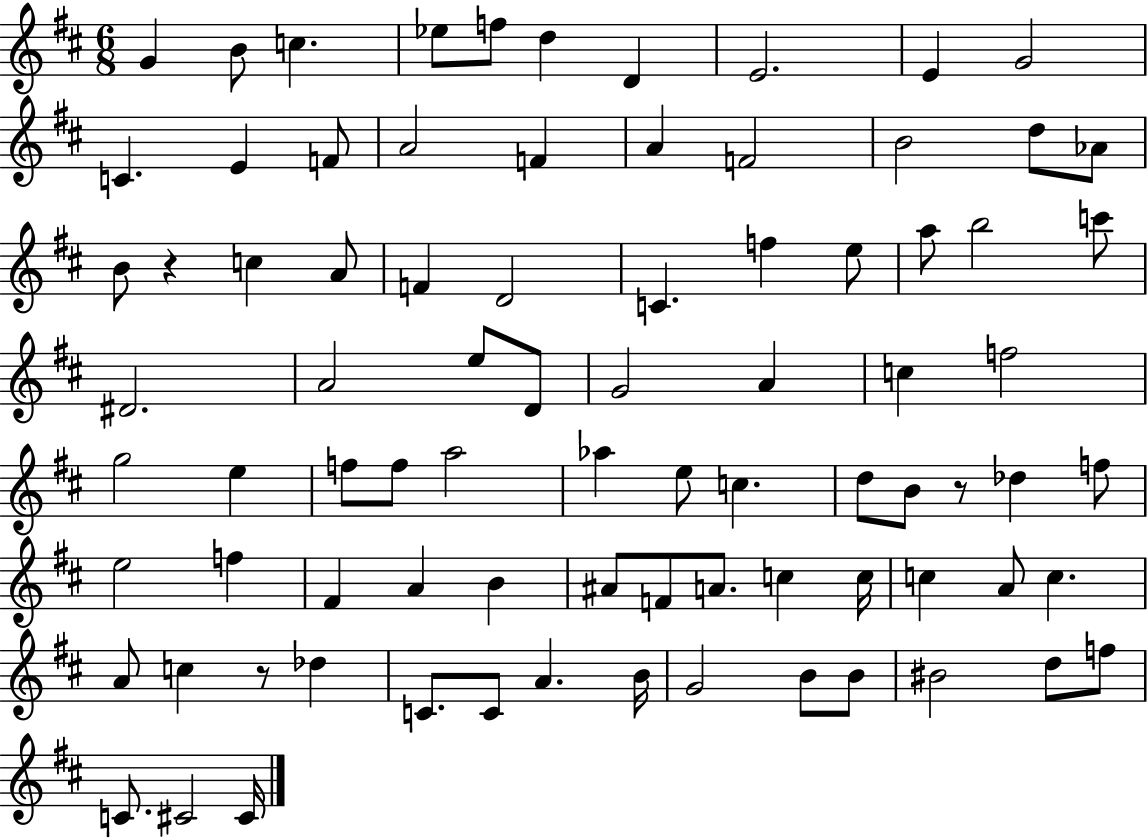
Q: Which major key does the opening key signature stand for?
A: D major